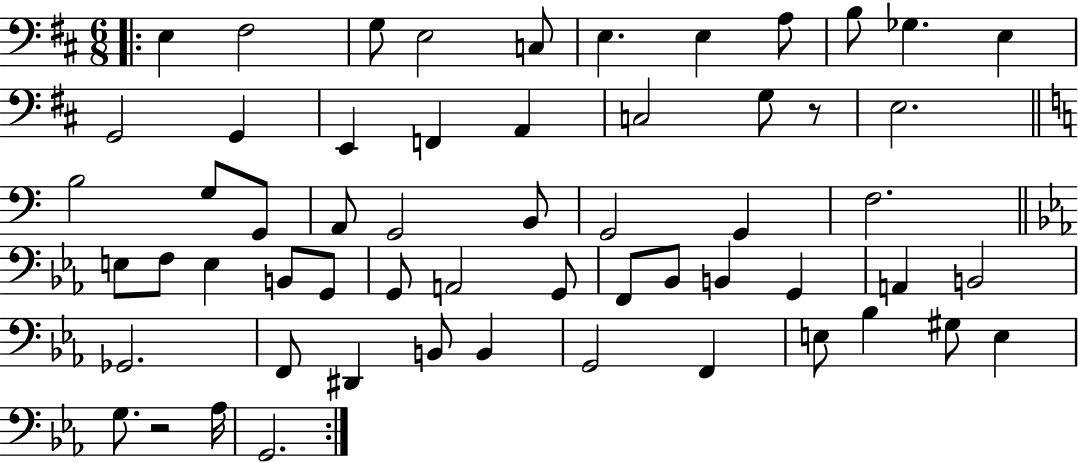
E3/q F#3/h G3/e E3/h C3/e E3/q. E3/q A3/e B3/e Gb3/q. E3/q G2/h G2/q E2/q F2/q A2/q C3/h G3/e R/e E3/h. B3/h G3/e G2/e A2/e G2/h B2/e G2/h G2/q F3/h. E3/e F3/e E3/q B2/e G2/e G2/e A2/h G2/e F2/e Bb2/e B2/q G2/q A2/q B2/h Gb2/h. F2/e D#2/q B2/e B2/q G2/h F2/q E3/e Bb3/q G#3/e E3/q G3/e. R/h Ab3/s G2/h.